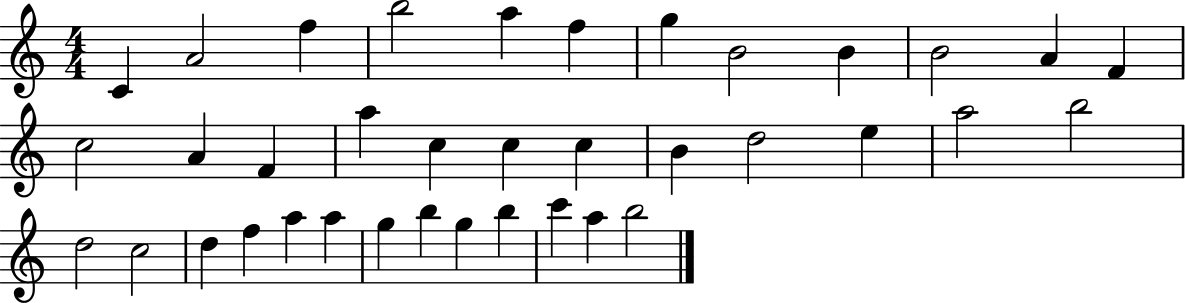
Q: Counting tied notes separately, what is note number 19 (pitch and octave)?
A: C5